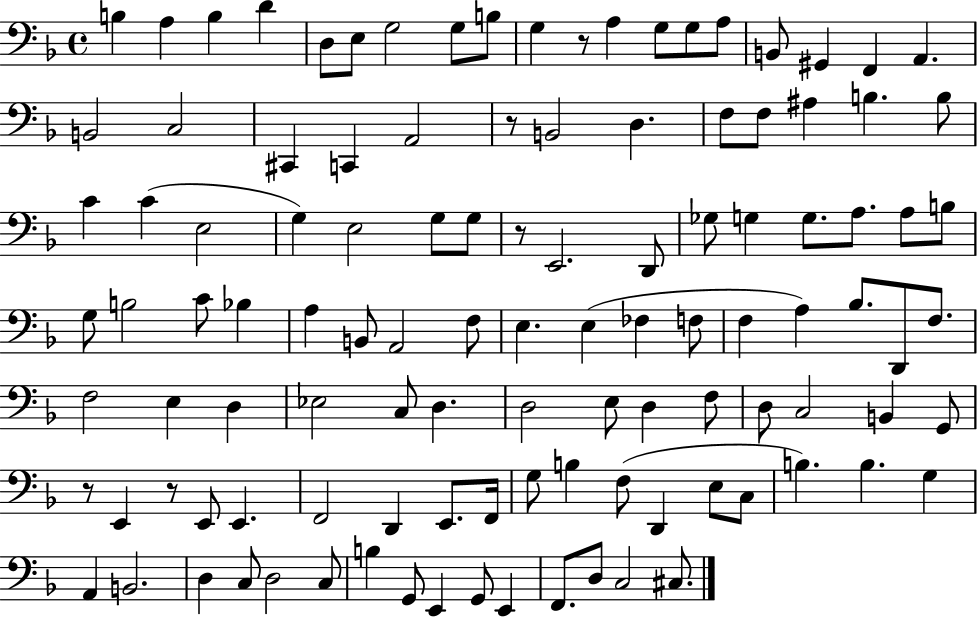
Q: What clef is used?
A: bass